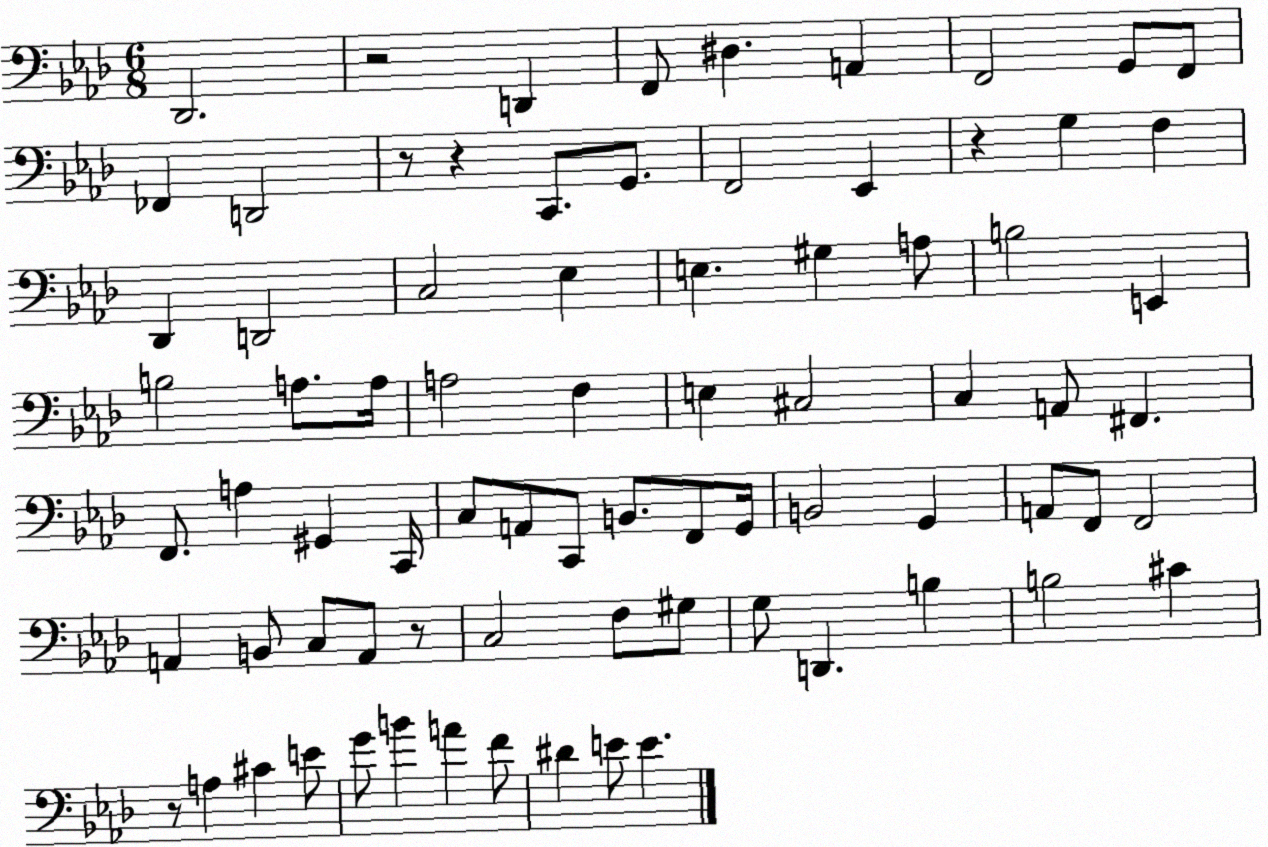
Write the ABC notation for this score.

X:1
T:
M:6/8
L:1/8
K:Ab clef=bass
D,,6 | z4 =D,,2 | F,, ^D,3 =A,,2 | F,,4 G,, F,, |
_F,,2 =D,,4 | z z2 C,,3/2 G,,3/2 | F,,4 E,,2 | z2 G,2 F,2 |
D,,2 =D,,4 | C,4 E,2 | =E,3 ^G,2 =A, | =B,4 =E,,2 |
=B,4 =A,3/2 =A,/2 | =A,4 F,2 | =E,2 ^C,4 | C,2 =A,, ^F,,3 |
F,,3/2 =A,2 ^G,,2 C,,/2 | C, =A,, C,, =B,,3/2 F,, G,,/2 | =B,,4 G,,2 | =A,, F,, F,,4 |
=A,,2 =B,, C, =A,, z | C,4 F, ^G, | G, =D,,3 =B,2 | =B,4 ^C2 |
z =A,2 ^C2 =E | G =B2 =A2 F | ^D2 =E =E3 |]